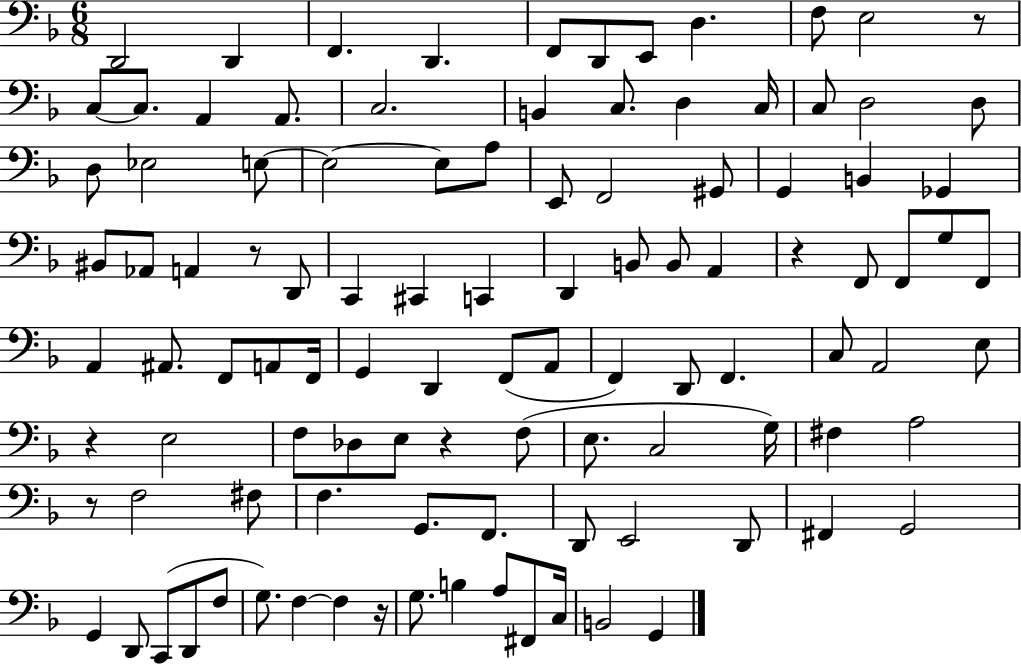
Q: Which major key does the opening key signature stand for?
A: F major